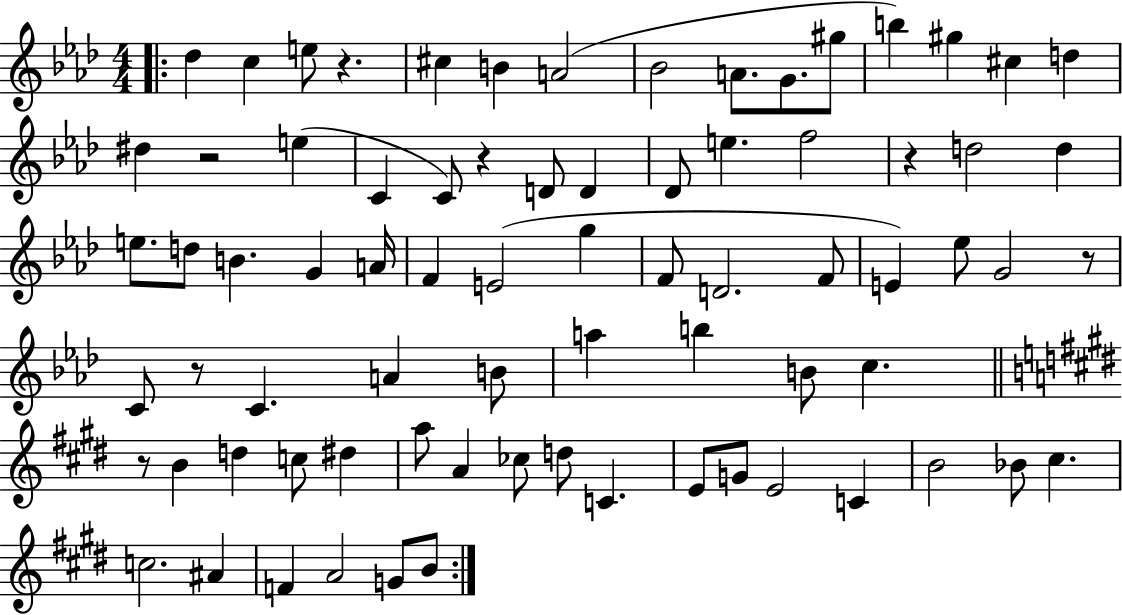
Db5/q C5/q E5/e R/q. C#5/q B4/q A4/h Bb4/h A4/e. G4/e. G#5/e B5/q G#5/q C#5/q D5/q D#5/q R/h E5/q C4/q C4/e R/q D4/e D4/q Db4/e E5/q. F5/h R/q D5/h D5/q E5/e. D5/e B4/q. G4/q A4/s F4/q E4/h G5/q F4/e D4/h. F4/e E4/q Eb5/e G4/h R/e C4/e R/e C4/q. A4/q B4/e A5/q B5/q B4/e C5/q. R/e B4/q D5/q C5/e D#5/q A5/e A4/q Cb5/e D5/e C4/q. E4/e G4/e E4/h C4/q B4/h Bb4/e C#5/q. C5/h. A#4/q F4/q A4/h G4/e B4/e